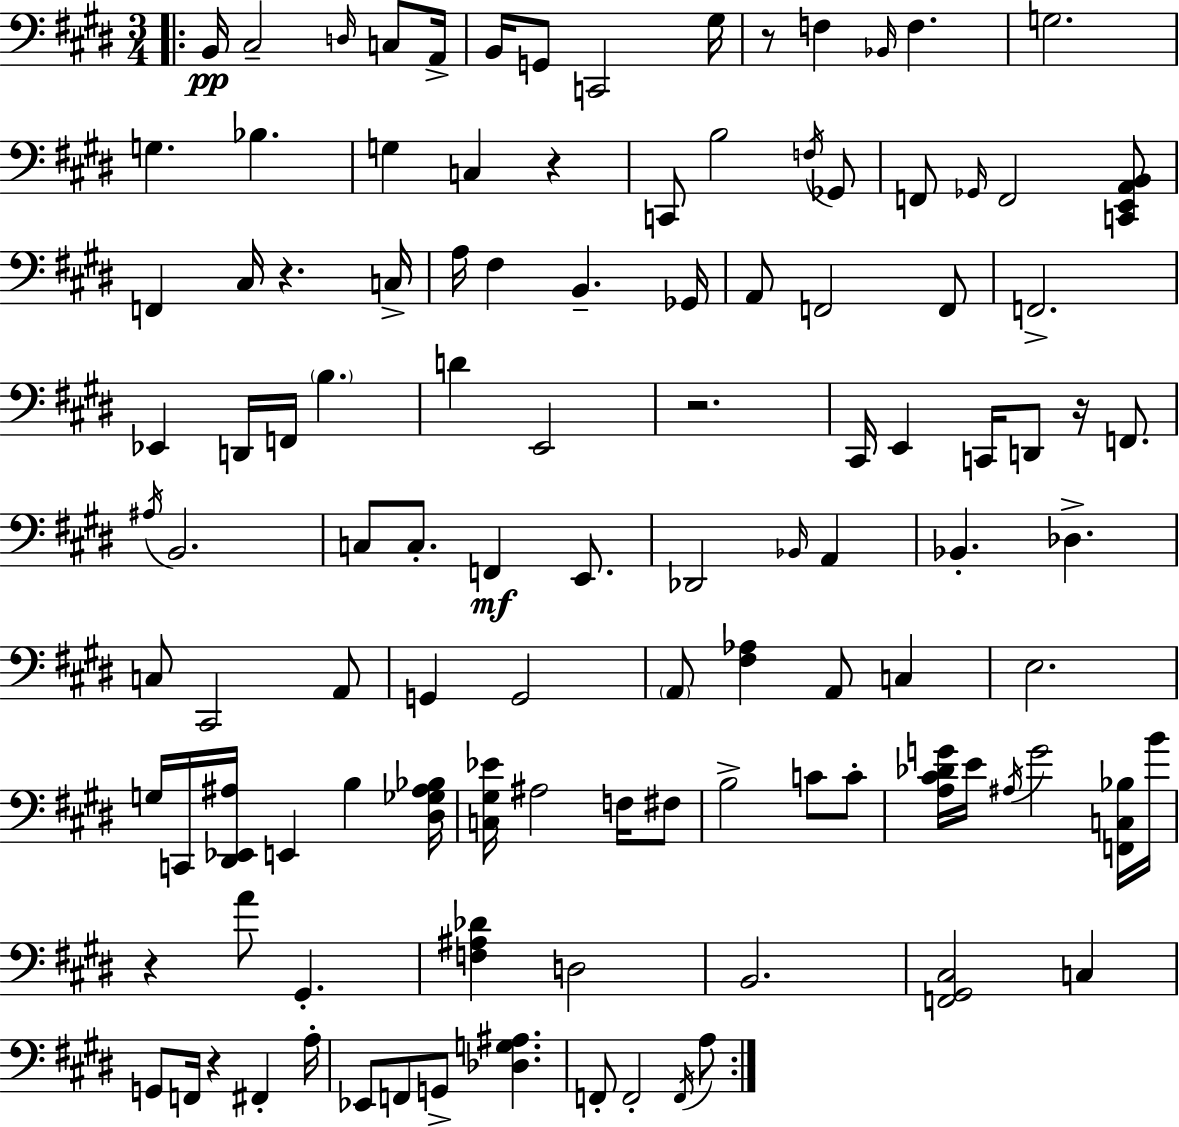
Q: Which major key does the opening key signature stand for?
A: E major